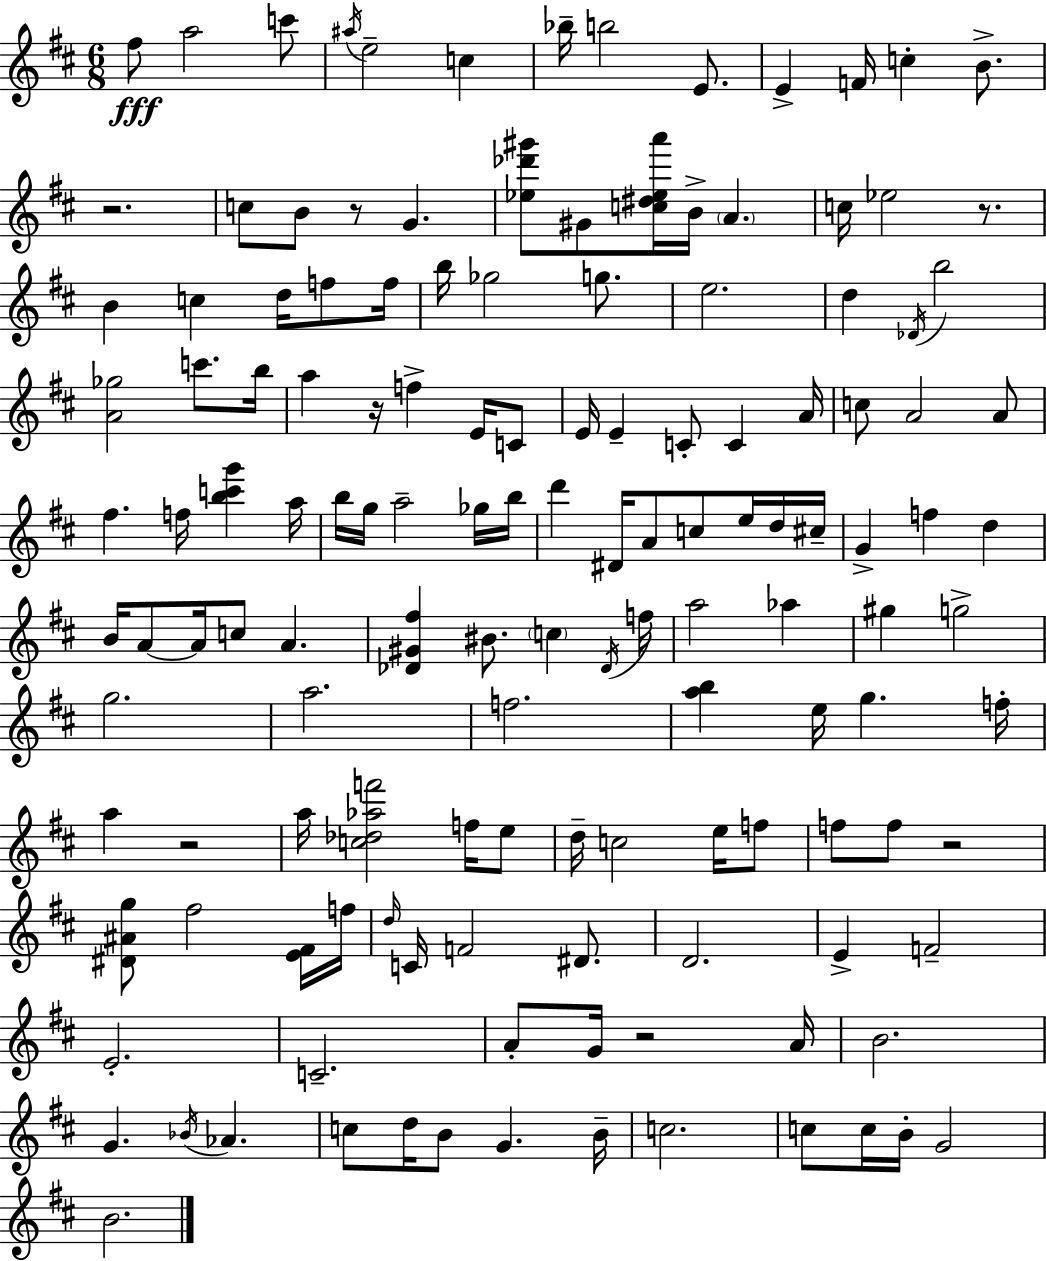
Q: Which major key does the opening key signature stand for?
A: D major